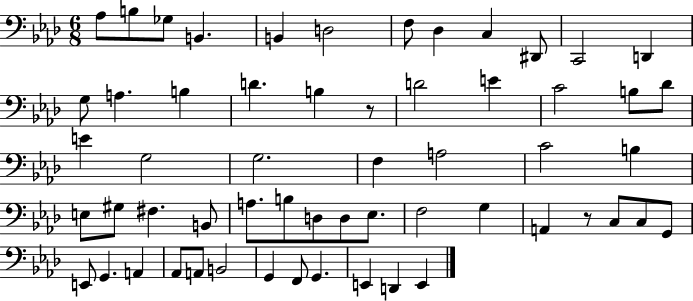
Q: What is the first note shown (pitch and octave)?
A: Ab3